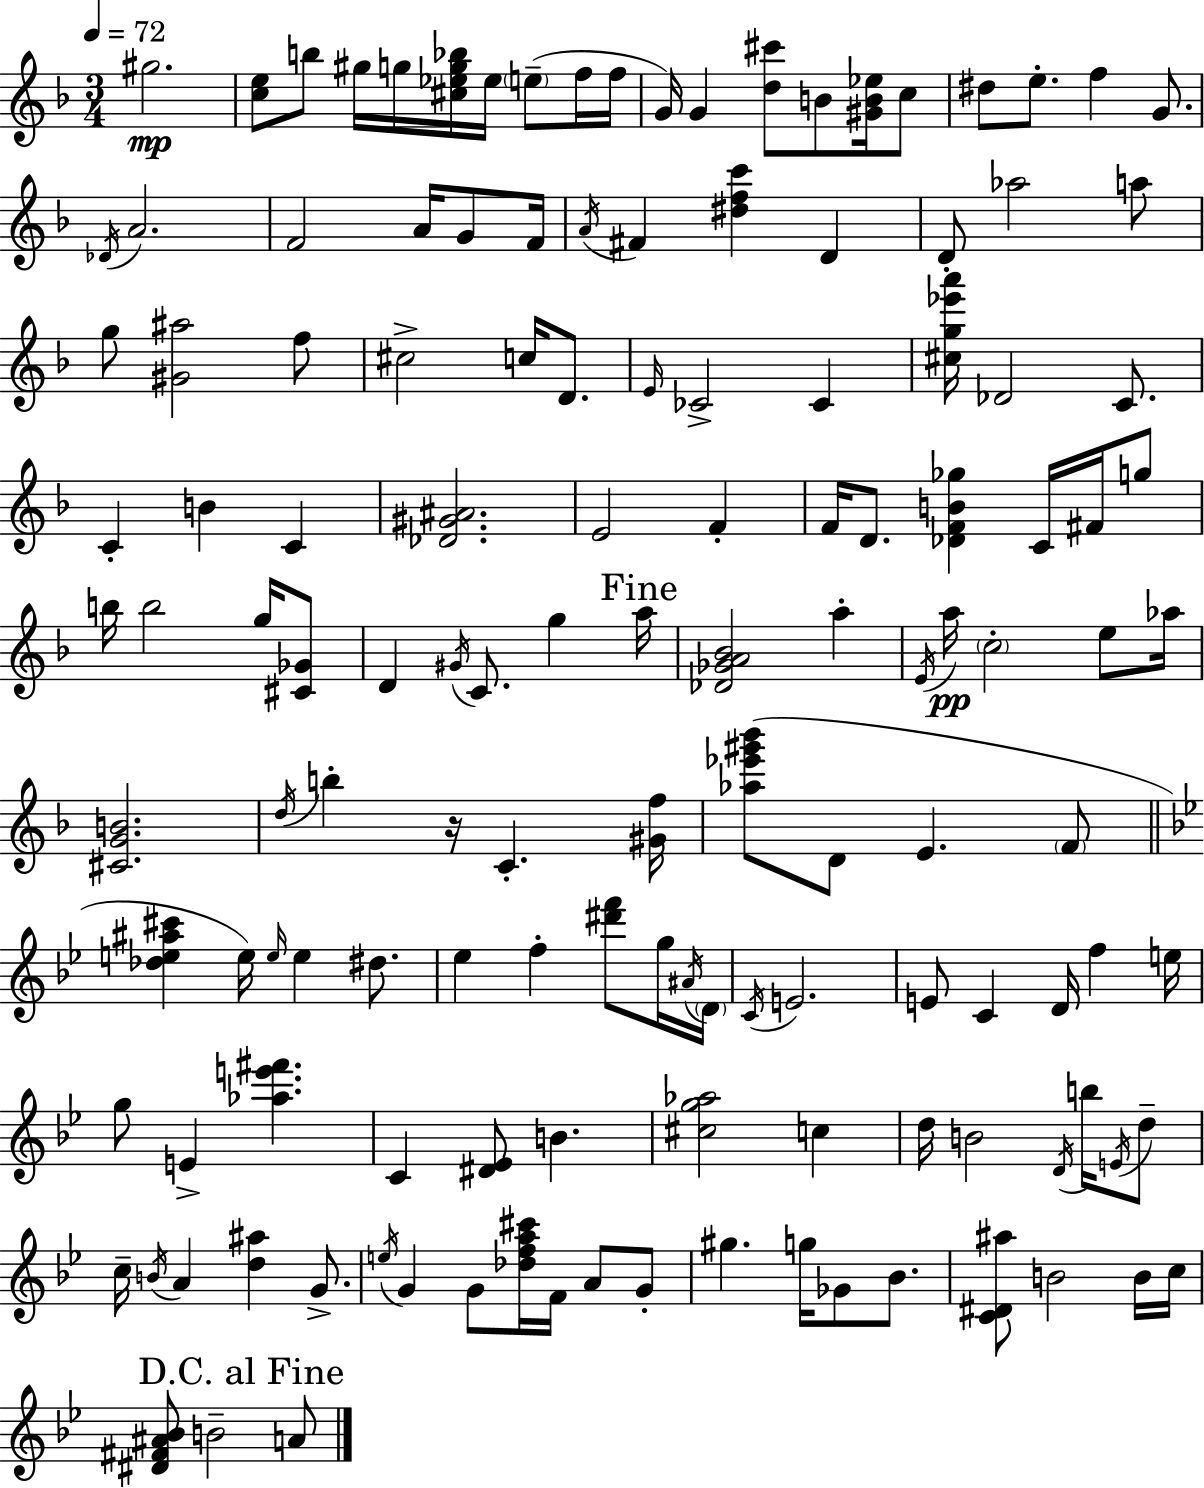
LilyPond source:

{
  \clef treble
  \numericTimeSignature
  \time 3/4
  \key d \minor
  \tempo 4 = 72
  gis''2.\mp | <c'' e''>8 b''8 gis''16 g''16 <cis'' ees'' g'' bes''>16 ees''16 \parenthesize e''8--( f''16 f''16 | g'16) g'4 <d'' cis'''>8 b'8 <gis' b' ees''>16 c''8 | dis''8 e''8.-. f''4 g'8. | \break \acciaccatura { des'16 } a'2. | f'2 a'16 g'8 f'16 | \acciaccatura { a'16 } fis'4 <dis'' f'' c'''>4 d'4 | d'8-. aes''2 a''8 | \break g''8 <gis' ais''>2 f''8 | cis''2-> c''16 d'8. | \grace { e'16 } ces'2-> ces'4 | <cis'' g'' ees''' a'''>16 des'2 c'8. | \break c'4-. b'4 c'4 | <des' gis' ais'>2. | e'2 f'4-. | f'16 d'8. <des' f' b' ges''>4 c'16 fis'16 g''8 | \break b''16 b''2 g''16 <cis' ges'>8 | d'4 \acciaccatura { gis'16 } c'8. g''4 a''16 | \once \override Score.RehearsalMark.break-visibility = #begin-of-line-invisible \once \override Score.RehearsalMark.self-alignment-X = #RIGHT \mark "Fine" <des' ges' a' bes'>2 a''4-. | \acciaccatura { e'16 } a''16\pp \parenthesize c''2-. e''8 aes''16 | \break <cis' g' b'>2. | \acciaccatura { d''16 } b''4-. r16 c'4.-. <gis' f''>16 | <aes'' ees''' gis''' bes'''>8( d'8 e'4. \parenthesize f'8 | \bar "||" \break \key bes \major <des'' e'' ais'' cis'''>4 e''16) \grace { e''16 } e''4 dis''8. | ees''4 f''4-. <dis''' f'''>8 g''16 \acciaccatura { ais'16 } \parenthesize d'16 | \acciaccatura { c'16 } e'2. | e'8 c'4 d'16 f''4 e''16 | \break g''8 e'4-> <aes'' e''' fis'''>4. | c'4 <dis' ees'>8 b'4. | <cis'' g'' aes''>2 c''4 | d''16 b'2 \acciaccatura { d'16 } b''16 \acciaccatura { e'16 } d''8-- | \break c''16-- \acciaccatura { b'16 } a'4 <d'' ais''>4 g'8.-> | \acciaccatura { e''16 } g'4 g'8 <des'' f'' a'' cis'''>16 f'16 a'8 g'8-. | gis''4. g''16 ges'8 bes'8. | <c' dis' ais''>8 b'2 b'16 c''16 | \break <dis' fis' ais' bes'>8 b'2-- a'8 | \once \override Score.RehearsalMark.break-visibility = #begin-of-line-invisible \once \override Score.RehearsalMark.self-alignment-X = #RIGHT \mark "D.C. al Fine" \bar "|."
}